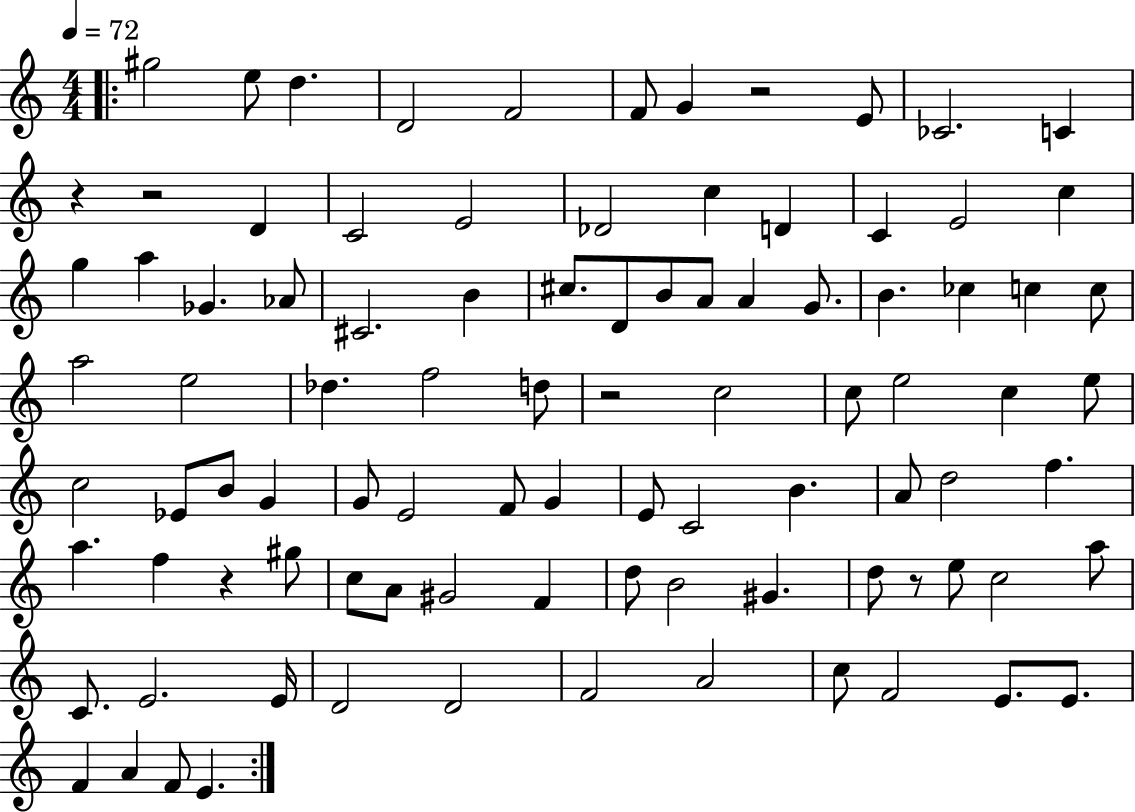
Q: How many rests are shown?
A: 6